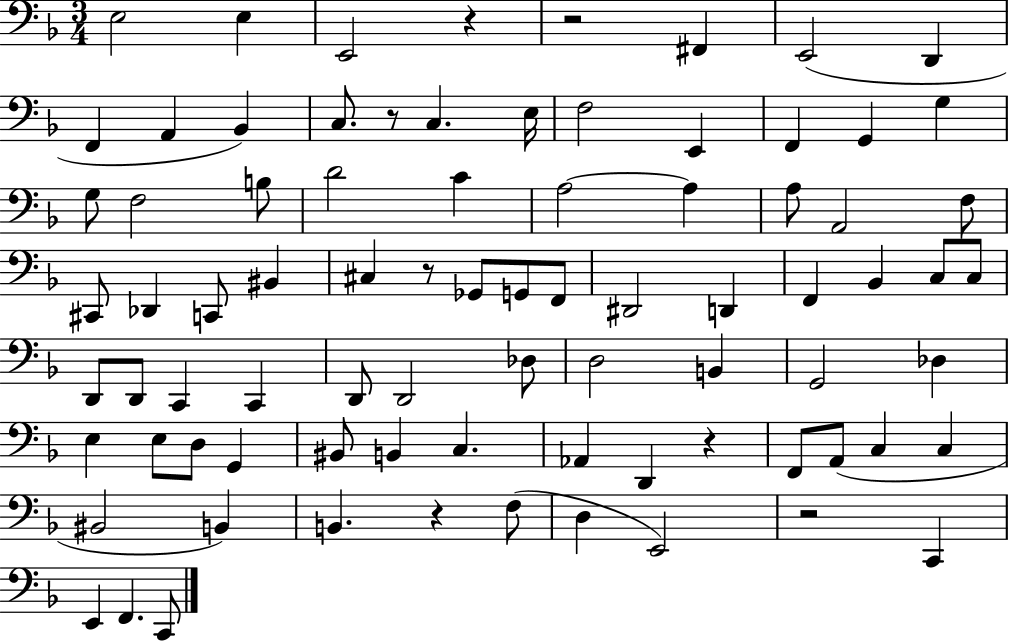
{
  \clef bass
  \numericTimeSignature
  \time 3/4
  \key f \major
  e2 e4 | e,2 r4 | r2 fis,4 | e,2( d,4 | \break f,4 a,4 bes,4) | c8. r8 c4. e16 | f2 e,4 | f,4 g,4 g4 | \break g8 f2 b8 | d'2 c'4 | a2~ a4 | a8 a,2 f8 | \break cis,8 des,4 c,8 bis,4 | cis4 r8 ges,8 g,8 f,8 | dis,2 d,4 | f,4 bes,4 c8 c8 | \break d,8 d,8 c,4 c,4 | d,8 d,2 des8 | d2 b,4 | g,2 des4 | \break e4 e8 d8 g,4 | bis,8 b,4 c4. | aes,4 d,4 r4 | f,8 a,8( c4 c4 | \break bis,2 b,4) | b,4. r4 f8( | d4 e,2) | r2 c,4 | \break e,4 f,4. c,8 | \bar "|."
}